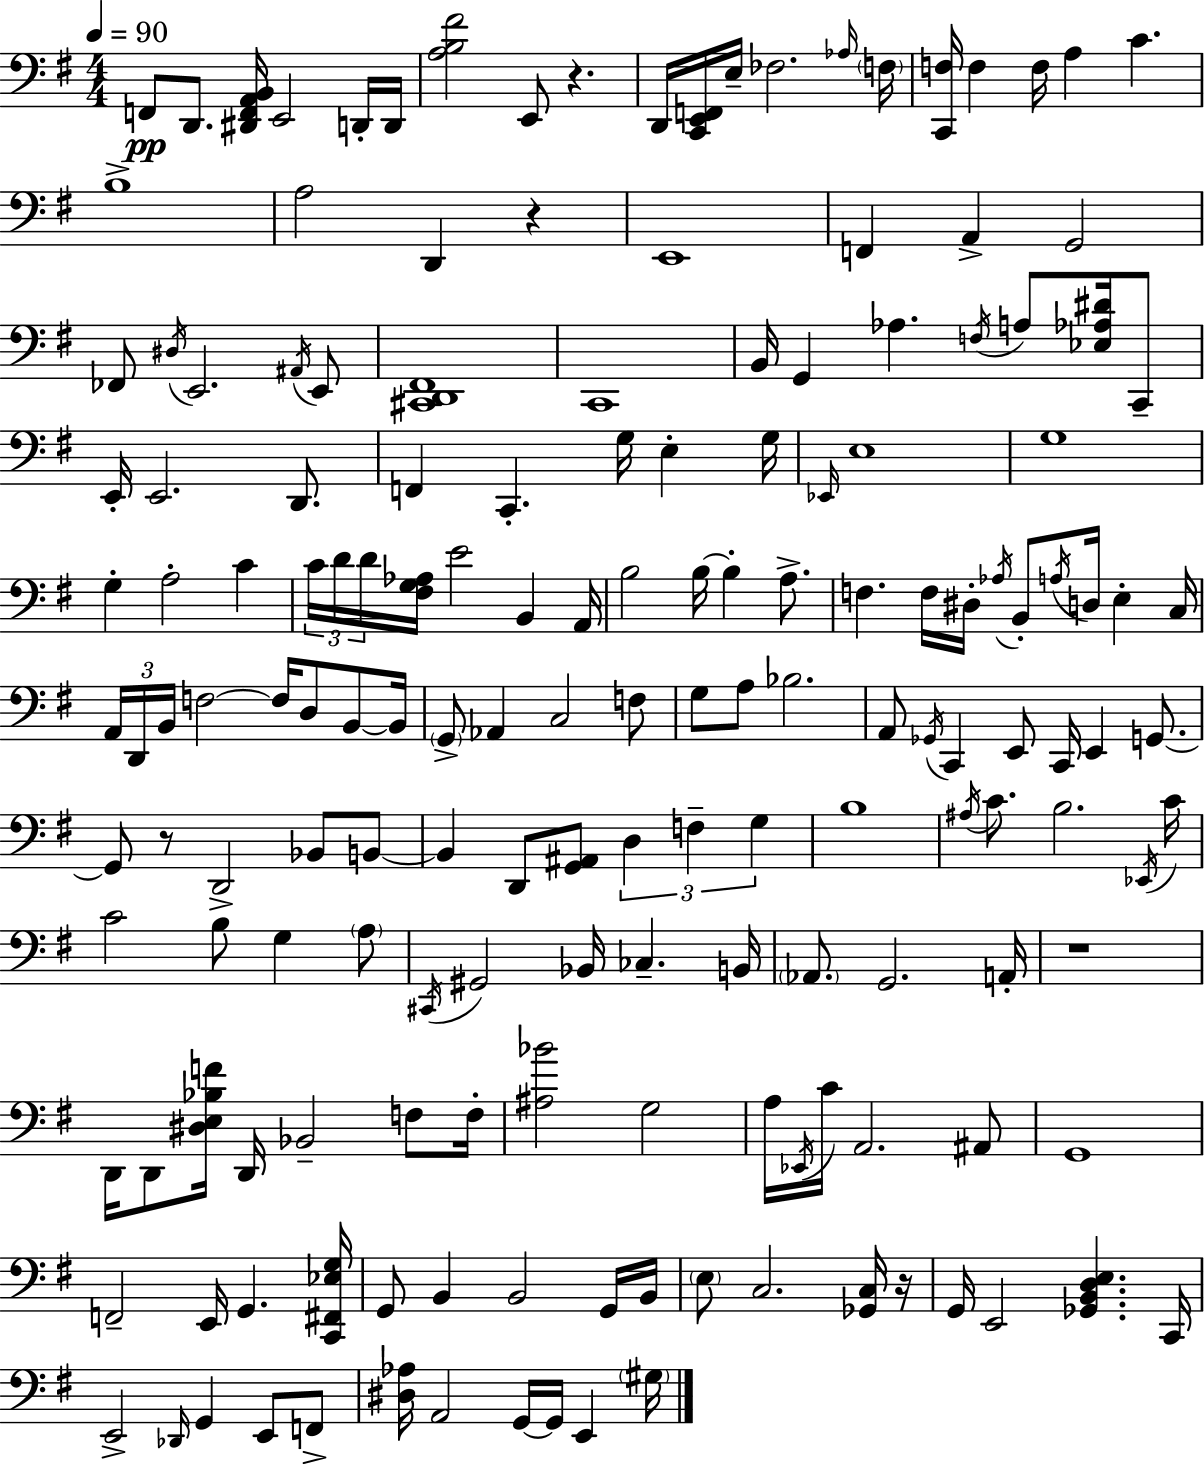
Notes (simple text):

F2/e D2/e. [D#2,F2,A2,B2]/s E2/h D2/s D2/s [A3,B3,F#4]/h E2/e R/q. D2/s [C2,E2,F2]/s E3/s Fb3/h. {Ab3/s} F3/s [C2,F3]/s F3/q F3/s A3/q C4/q. B3/w A3/h D2/q R/q E2/w F2/q A2/q G2/h Fb2/e {D#3/s} E2/h. {A#2/s} E2/e [C#2,D2,F#2]/w C2/w B2/s G2/q Ab3/q. {F3/s} A3/e [Eb3,Ab3,D#4]/s C2/e E2/s E2/h. D2/e. F2/q C2/q. G3/s E3/q G3/s {Eb2/s} E3/w G3/w G3/q A3/h C4/q 3(C4/s D4/s D4/s) [F#3,G3,Ab3]/s E4/h B2/q A2/s B3/h B3/s B3/q A3/e. F3/q. F3/s D#3/s {Ab3/s} B2/e {A3/s} D3/s E3/q C3/s 3(A2/s D2/s B2/s) F3/h F3/s D3/e B2/e B2/s G2/e Ab2/q C3/h F3/e G3/e A3/e Bb3/h. A2/e {Gb2/s} C2/q E2/e C2/s E2/q G2/e. G2/e R/e D2/h Bb2/e B2/e B2/q D2/e [G2,A#2]/e 3(D3/q F3/q G3/q) B3/w {A#3/s} C4/e. B3/h. {Eb2/s} C4/s C4/h B3/e G3/q A3/e {C#2/s} G#2/h Bb2/s Cb3/q. B2/s Ab2/e. G2/h. A2/s R/w D2/s D2/e [D#3,E3,Bb3,F4]/s D2/s Bb2/h F3/e F3/s [A#3,Bb4]/h G3/h A3/s {Eb2/s} C4/s A2/h. A#2/e G2/w F2/h E2/s G2/q. [C2,F#2,Eb3,G3]/s G2/e B2/q B2/h G2/s B2/s E3/e C3/h. [Gb2,C3]/s R/s G2/s E2/h [Gb2,B2,D3,E3]/q. C2/s E2/h {Db2/s} G2/q E2/e F2/e [D#3,Ab3]/s A2/h G2/s G2/s E2/q G#3/s